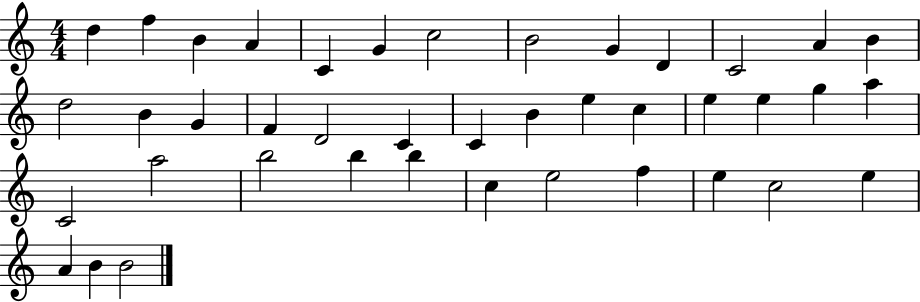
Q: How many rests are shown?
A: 0